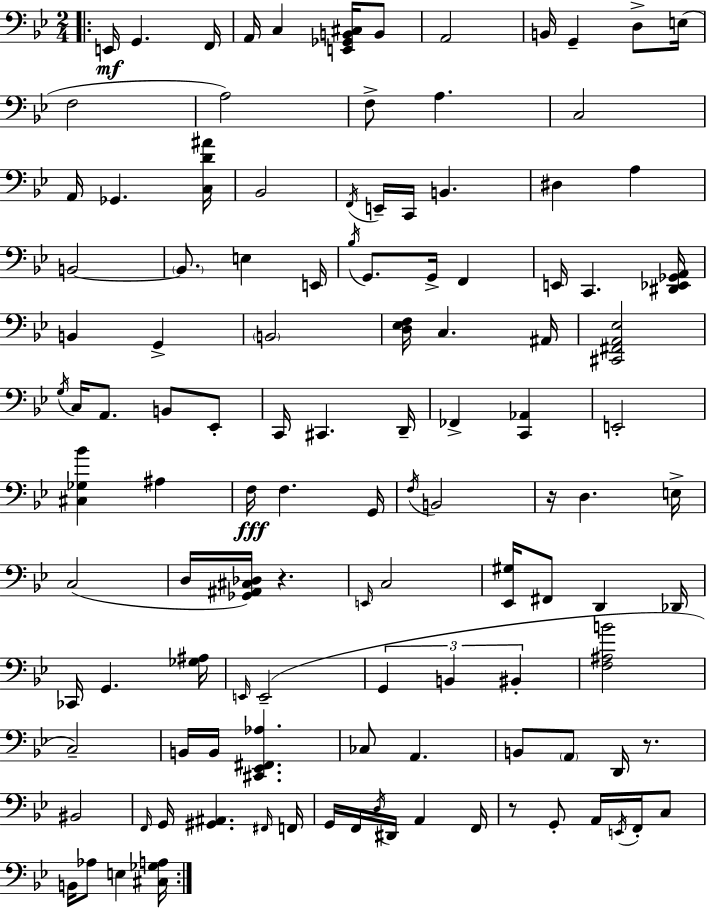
E2/s G2/q. F2/s A2/s C3/q [E2,Gb2,B2,C#3]/s B2/e A2/h B2/s G2/q D3/e E3/s F3/h A3/h F3/e A3/q. C3/h A2/s Gb2/q. [C3,D4,A#4]/s Bb2/h {F2/s} E2/s C2/s B2/q. D#3/q A3/q B2/h B2/e. E3/q E2/s {Bb3/s} G2/e. G2/s F2/q E2/s C2/q. [D#2,Eb2,Gb2,A2]/s B2/q G2/q B2/h [D3,Eb3,F3]/s C3/q. A#2/s [C#2,F#2,A2,Eb3]/h {G3/s} C3/s A2/e. B2/e Eb2/e C2/s C#2/q. D2/s Fb2/q [C2,Ab2]/q E2/h [C#3,Gb3,Bb4]/q A#3/q F3/s F3/q. G2/s {F3/s} B2/h R/s D3/q. E3/s C3/h D3/s [Gb2,A#2,C#3,Db3]/s R/q. {E2/s} C3/h [Eb2,G#3]/s F#2/e D2/q Db2/s Cb2/s G2/q. [Gb3,A#3]/s {E2/s} E2/h 3(G2/q B2/q B#2/q) [F3,A#3,B4]/h C3/h B2/s B2/s [C#2,Eb2,F#2,Ab3]/q. Cb3/e A2/q. B2/e A2/e D2/s R/e. B#2/h {F2/s} G2/s [G#2,A#2]/q. {F#2/s} F2/s G2/s F2/s {D3/s} D#2/s A2/q F2/s R/e G2/e A2/s {E2/s} F2/s C3/e B2/s Ab3/e E3/q [C#3,Gb3,A3]/s